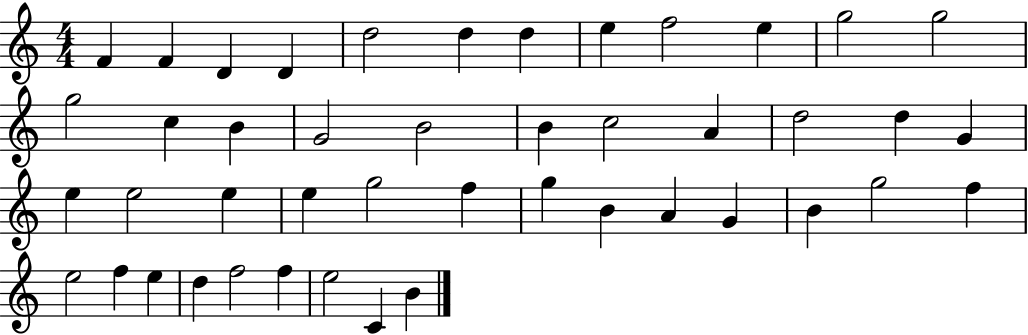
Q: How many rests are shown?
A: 0